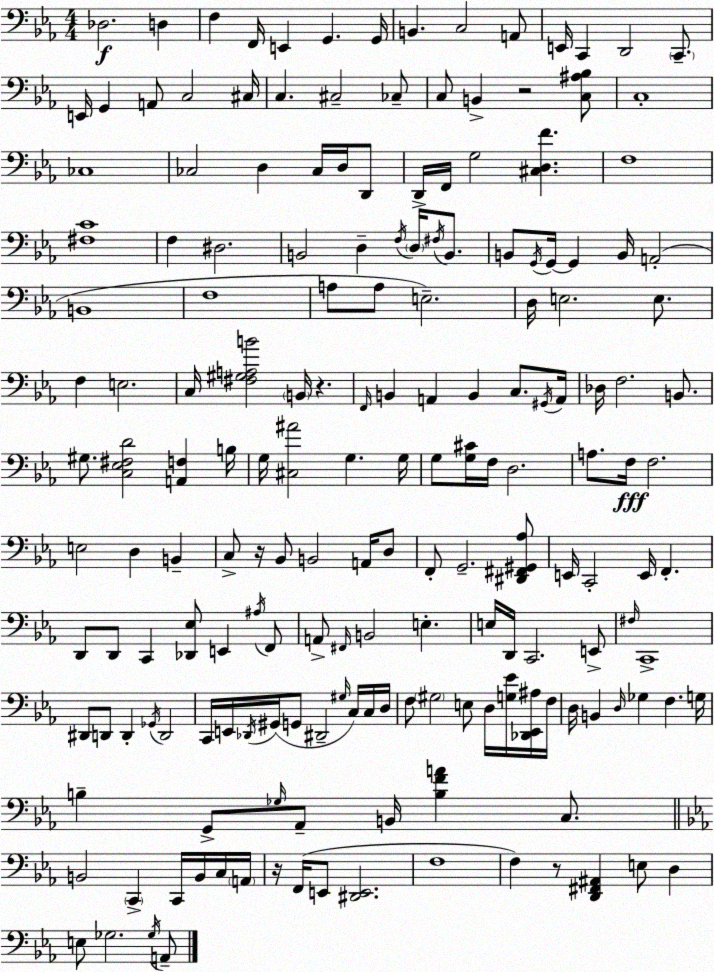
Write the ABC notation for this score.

X:1
T:
M:4/4
L:1/8
K:Eb clef=bass
!f!_D,6 =D,2 | F,2 F,,/2 =E,,2 G,,3 G,,/2 | =B,,3 C,4 =A,, | =E,,/2 C,,2 D,,4 !tenuto!C,,3/2 |
=E,,/2 G,,2 =A,, C,4 ^C,/2 | C,3 !tenuto!^C,4 !tenuto!_C, | C, !accent!=B,,2 z4 [C,^A,_B,] | .C,8 |
_C,8 | _C,4 D,2 _C,/2 D,/2 D,, | !accent!D,,/2 F,,/2 G,4 [^C,D,F]3 | F,8 |
[^F,C]8 | F,2 ^D,6 | =B,,4 !tenuto!D,2 {/F,/2} D,/2 {/^F,/2} =B,,3/2 | =B,, {/G,,/2} G,,/2- G,,2 =B,,/2 (.=A,,4 |
=B,,8 | F,8 | =A, =A, !tenuto!=E,6) | D,/2 =E,6 =E,3/2 |
F,2 =E,6 | C,/2 [^F,^G,=A,=B]4 =B,,/2 z3 | {F,,/2} =B,,2 =A,,2 =B,,2 C,3/2 {/^G,,/2} =A,,/2 | _D,/2 F,6 =B,,3/2 |
^G,3/2 [C,E,^F,D]4 [=A,,=F,]2 =B,/2 | G,/2 [^C,^A]4 G,3 G,/2 | G, [G,^C]/2 F,/2 D,6 | =A,3/2 !fff!F,/2 F,6 |
=E,4 D,2 !tenuto!=B,,2 | !accent!C, z/2 B,, =B,,4 =A,,/2 D, | .F,, !tenuto!G,,6 [^D,,^F,,^G,,A,] | =E,,/2 .C,,4 =E,,/2 .F,,3 |
D,, D,, C,,2 [_D,,E,] =E,,2 {/^A,/2} F,, | !accent!=A,, {^F,,/2} =B,,4 .=E,3 | =E,/2 D,,/2 C,,6 !accent!=E,, | {^F,/2} !accent!C,,8 |
^D,, =D,, .=D,,2 {/_G,,/2} =D,,4 | C,,/2 =E,,/2 {/_D,,/2} (^G,,/2 =G,, !tenuto!^D,,4 {^G,/2} C,/2) C,/2 =D,/2 | F, ^G,4 =E, D,/2 [=G,_E]/2 [_D,,_E,,^A,]/2 F,/2 | D,/2 =B,,2 {D,/2} _G,2 F,3 =G,/2 |
!tenuto!=B,2 !accent!G,, {_G,/2} !tenuto!A,, =B,,/2 [=B,F=A]2 C,3/2 ||
K:Eb clef=bass
=B,,4 !accent!C,,2 C,,/2 =B,,/2 C,/2 =A,,/2 | z/2 (F,,/2 =E,, [^D,,=E,,]6 | F,8 | F,2) z [D,,^F,,^A,,]2 =E, D,2 |
=E, _G,6 {/_G,/2} !tenuto!=A,, |]